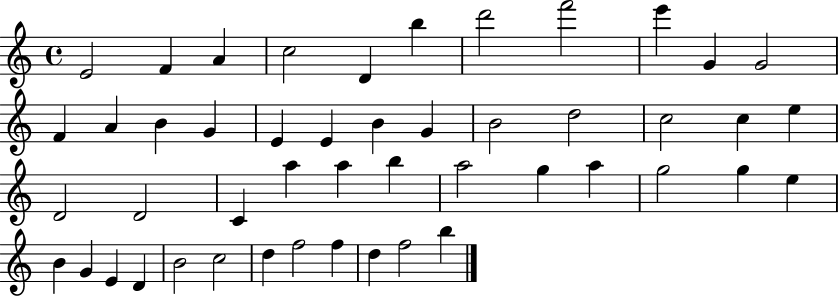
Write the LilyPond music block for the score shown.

{
  \clef treble
  \time 4/4
  \defaultTimeSignature
  \key c \major
  e'2 f'4 a'4 | c''2 d'4 b''4 | d'''2 f'''2 | e'''4 g'4 g'2 | \break f'4 a'4 b'4 g'4 | e'4 e'4 b'4 g'4 | b'2 d''2 | c''2 c''4 e''4 | \break d'2 d'2 | c'4 a''4 a''4 b''4 | a''2 g''4 a''4 | g''2 g''4 e''4 | \break b'4 g'4 e'4 d'4 | b'2 c''2 | d''4 f''2 f''4 | d''4 f''2 b''4 | \break \bar "|."
}